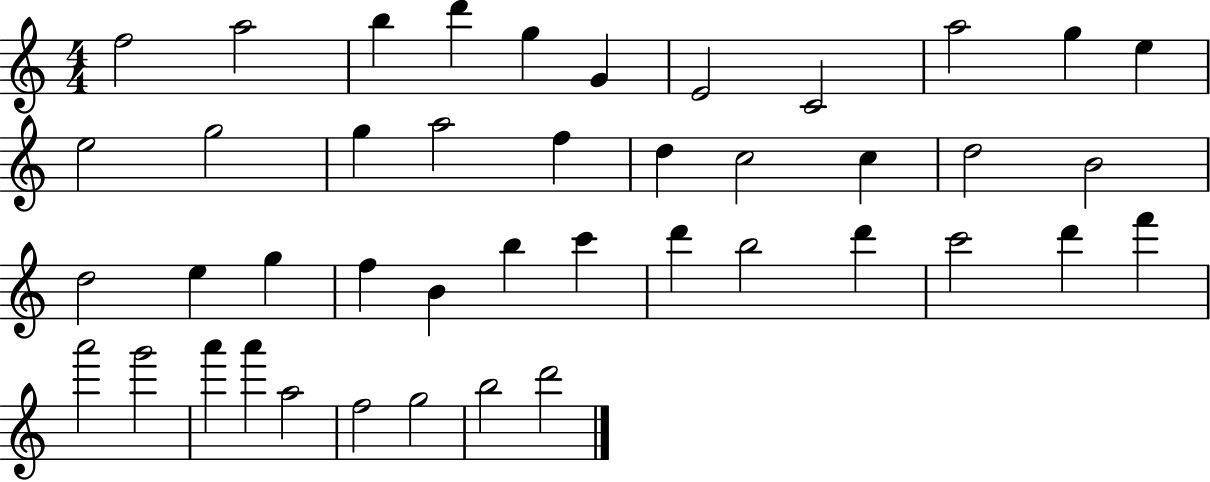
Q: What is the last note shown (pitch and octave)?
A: D6